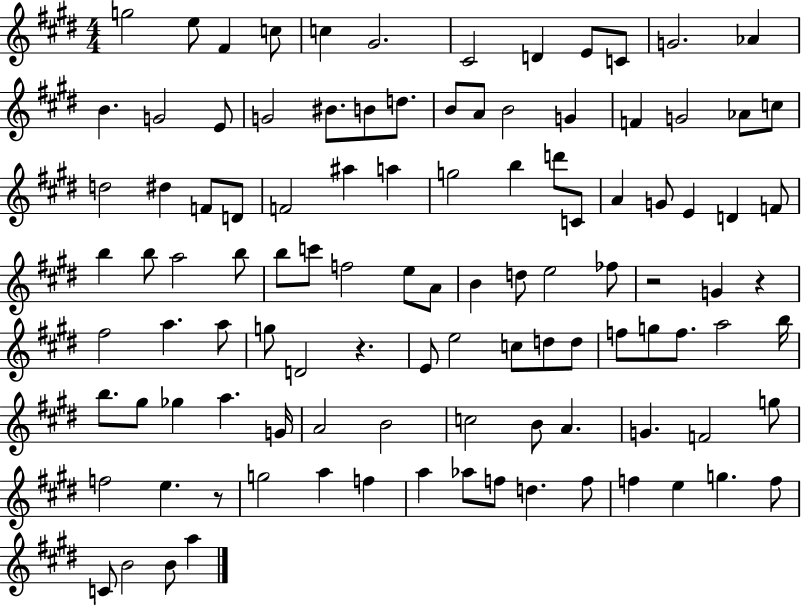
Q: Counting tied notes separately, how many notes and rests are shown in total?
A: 107